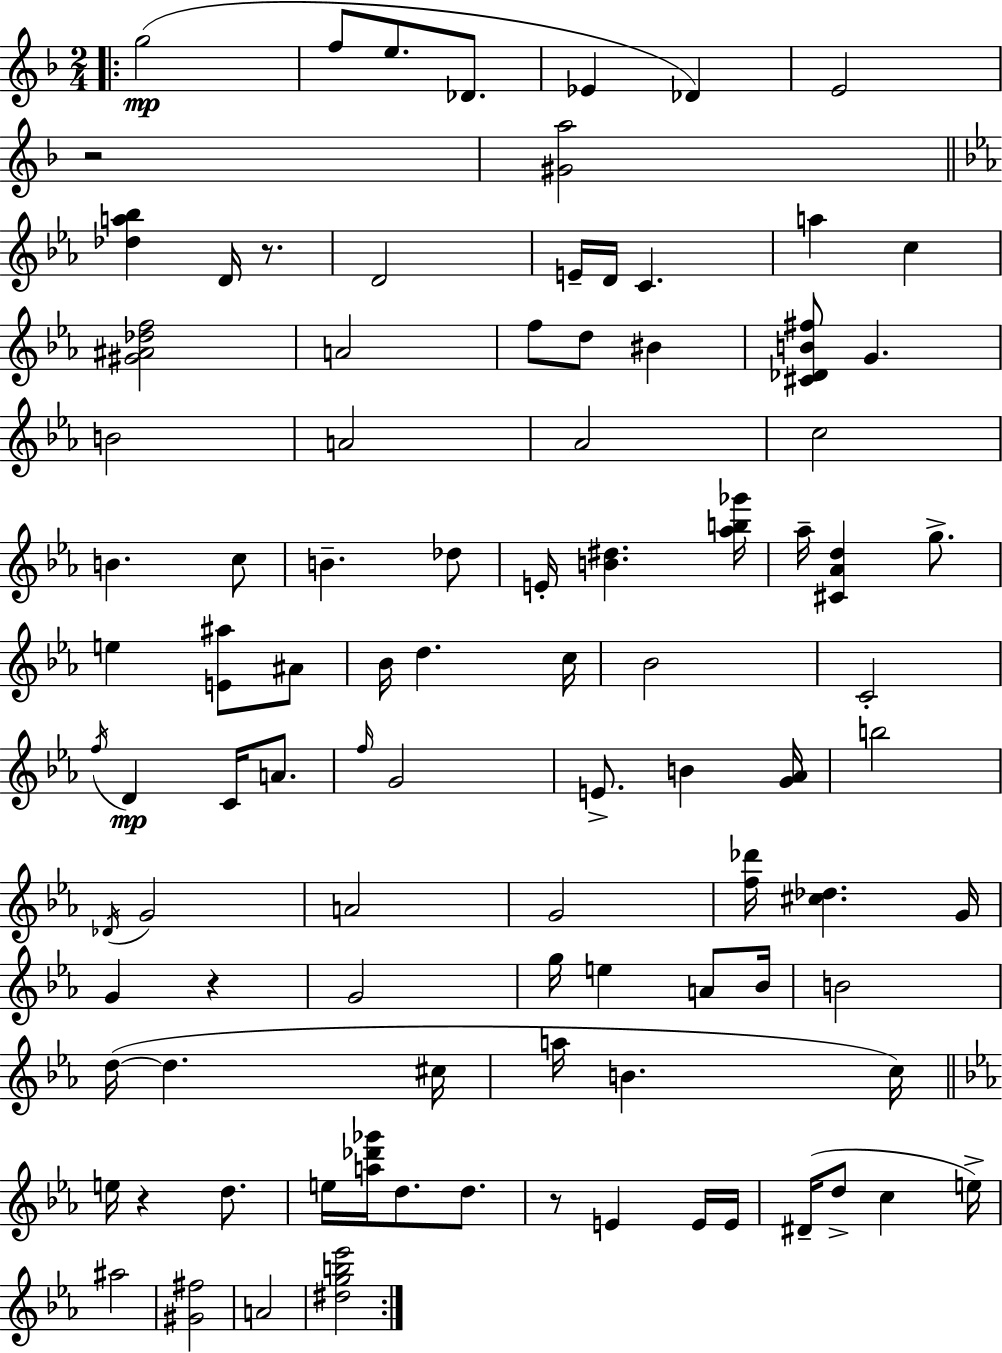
{
  \clef treble
  \numericTimeSignature
  \time 2/4
  \key d \minor
  \repeat volta 2 { \bar ".|:" g''2(\mp | f''8 e''8. des'8. | ees'4 des'4) | e'2 | \break r2 | <gis' a''>2 | \bar "||" \break \key ees \major <des'' a'' bes''>4 d'16 r8. | d'2 | e'16-- d'16 c'4. | a''4 c''4 | \break <gis' ais' des'' f''>2 | a'2 | f''8 d''8 bis'4 | <cis' des' b' fis''>8 g'4. | \break b'2 | a'2 | aes'2 | c''2 | \break b'4. c''8 | b'4.-- des''8 | e'16-. <b' dis''>4. <aes'' b'' ges'''>16 | aes''16-- <cis' aes' d''>4 g''8.-> | \break e''4 <e' ais''>8 ais'8 | bes'16 d''4. c''16 | bes'2 | c'2-. | \break \acciaccatura { f''16 } d'4\mp c'16 a'8. | \grace { f''16 } g'2 | e'8.-> b'4 <g' aes'>16 | b''2 | \break \acciaccatura { des'16 } g'2 | a'2 | g'2 | <f'' des'''>16 <cis'' des''>4. g'16 | \break g'4 r4 | g'2 | g''16 e''4 a'8 bes'16 | b'2 | \break d''16~( d''4. cis''16 | a''16 b'4. c''16) | \bar "||" \break \key ees \major e''16 r4 d''8. | e''16 <a'' des''' ges'''>16 d''8. d''8. | r8 e'4 e'16 e'16 | dis'16--( d''8-> c''4 e''16->) | \break ais''2 | <gis' fis''>2 | a'2 | <dis'' g'' b'' ees'''>2 | \break }
}